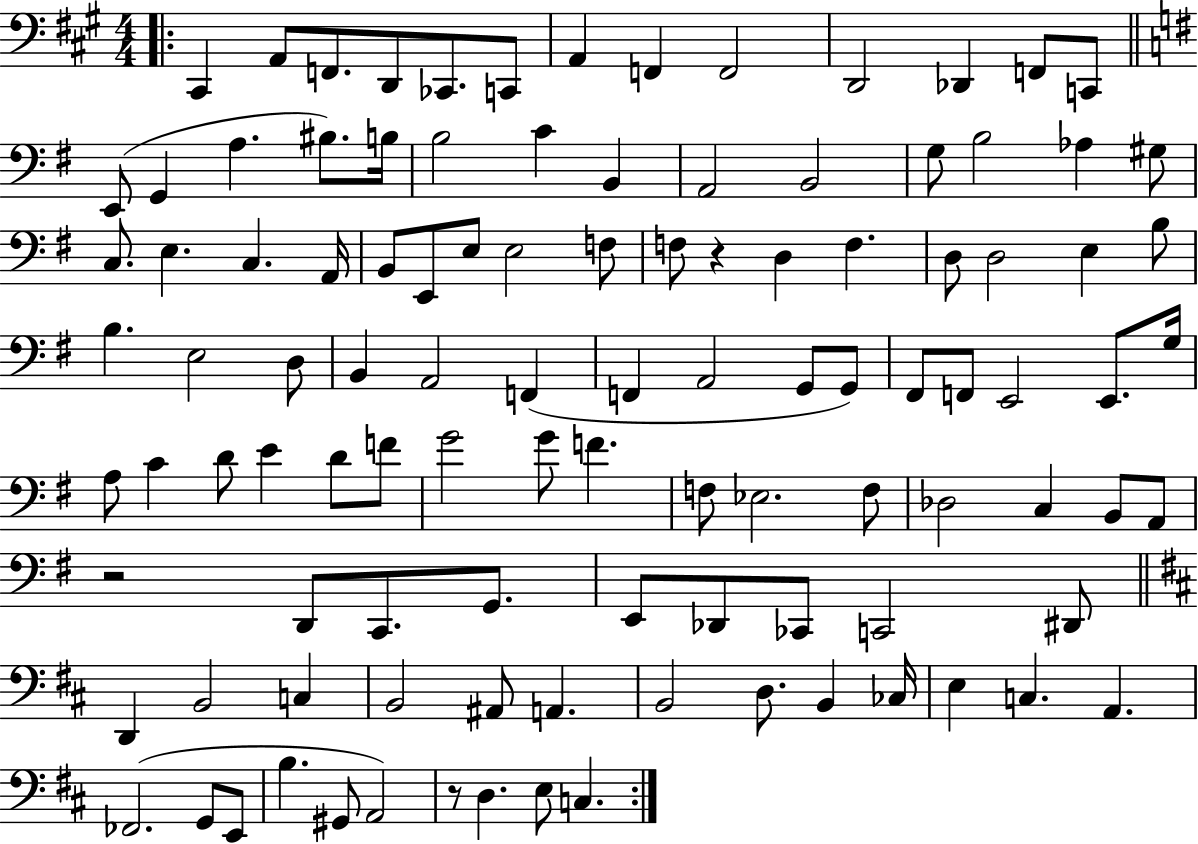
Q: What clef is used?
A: bass